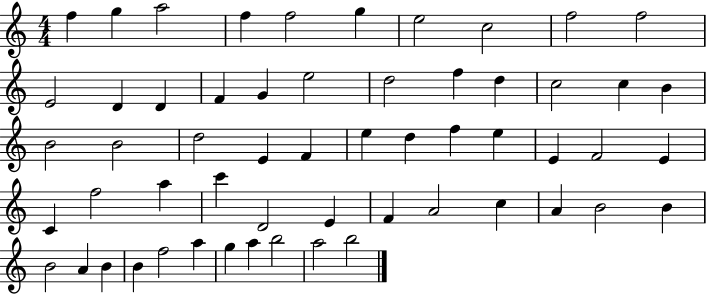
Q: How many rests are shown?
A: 0